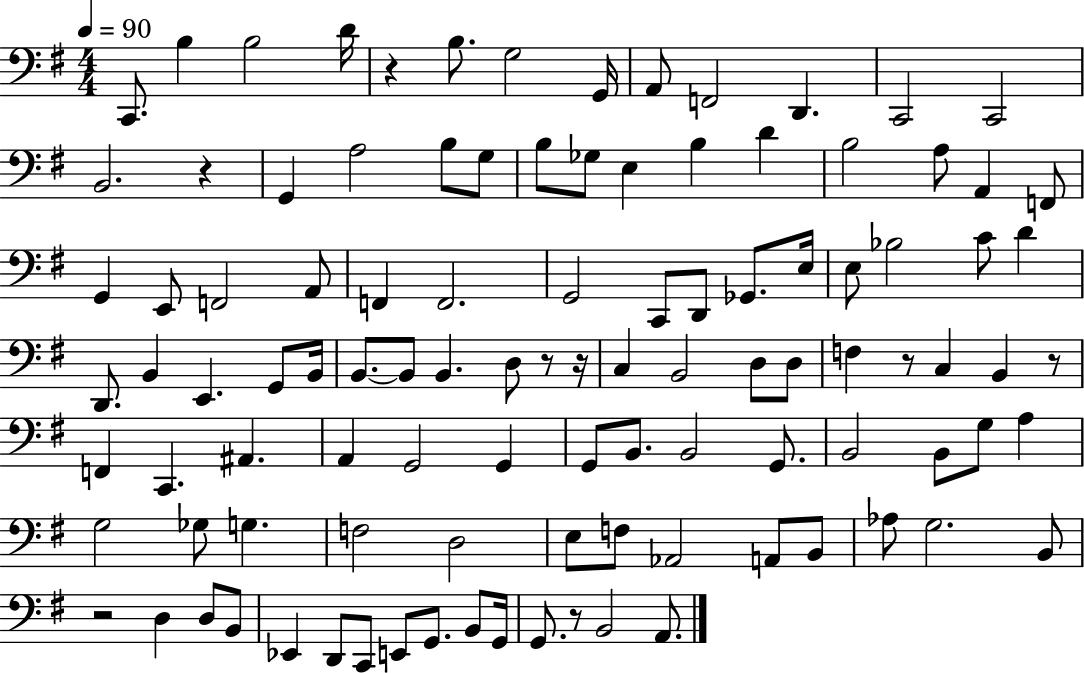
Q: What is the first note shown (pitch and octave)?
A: C2